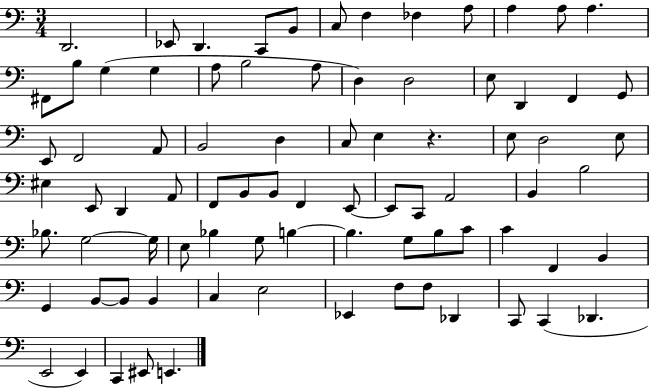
{
  \clef bass
  \numericTimeSignature
  \time 3/4
  \key c \major
  d,2. | ees,8 d,4. c,8 b,8 | c8 f4 fes4 a8 | a4 a8 a4. | \break fis,8 b8 g4( g4 | a8 b2 a8 | d4) d2 | e8 d,4 f,4 g,8 | \break e,8 f,2 a,8 | b,2 d4 | c8 e4 r4. | e8 d2 e8 | \break eis4 e,8 d,4 a,8 | f,8 b,8 b,8 f,4 e,8~ | e,8 c,8 a,2 | b,4 b2 | \break bes8. g2~ g16 | e8 bes4 g8 b4~ | b4. g8 b8 c'8 | c'4 f,4 b,4 | \break g,4 b,8~ b,8 b,4 | c4 e2 | ees,4 f8 f8 des,4 | c,8 c,4( des,4. | \break e,2 e,4) | c,4 eis,8 e,4. | \bar "|."
}